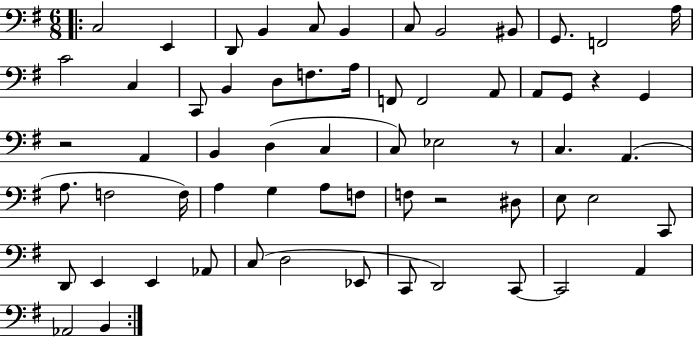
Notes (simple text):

C3/h E2/q D2/e B2/q C3/e B2/q C3/e B2/h B#2/e G2/e. F2/h A3/s C4/h C3/q C2/e B2/q D3/e F3/e. A3/s F2/e F2/h A2/e A2/e G2/e R/q G2/q R/h A2/q B2/q D3/q C3/q C3/e Eb3/h R/e C3/q. A2/q. A3/e. F3/h F3/s A3/q G3/q A3/e F3/e F3/e R/h D#3/e E3/e E3/h C2/e D2/e E2/q E2/q Ab2/e C3/e D3/h Eb2/e C2/e D2/h C2/e C2/h A2/q Ab2/h B2/q